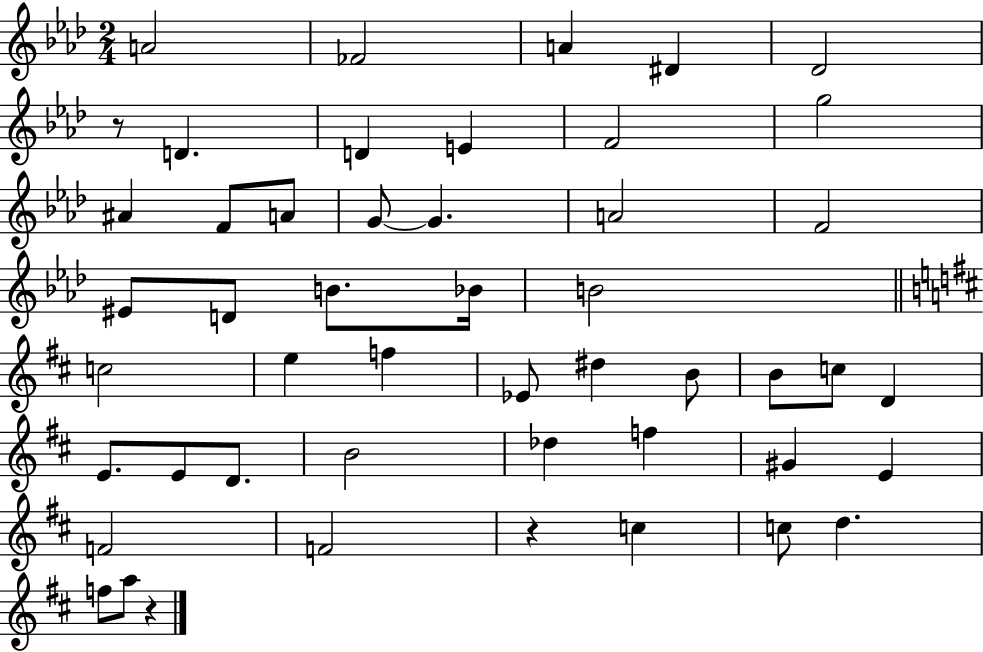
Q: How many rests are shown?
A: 3